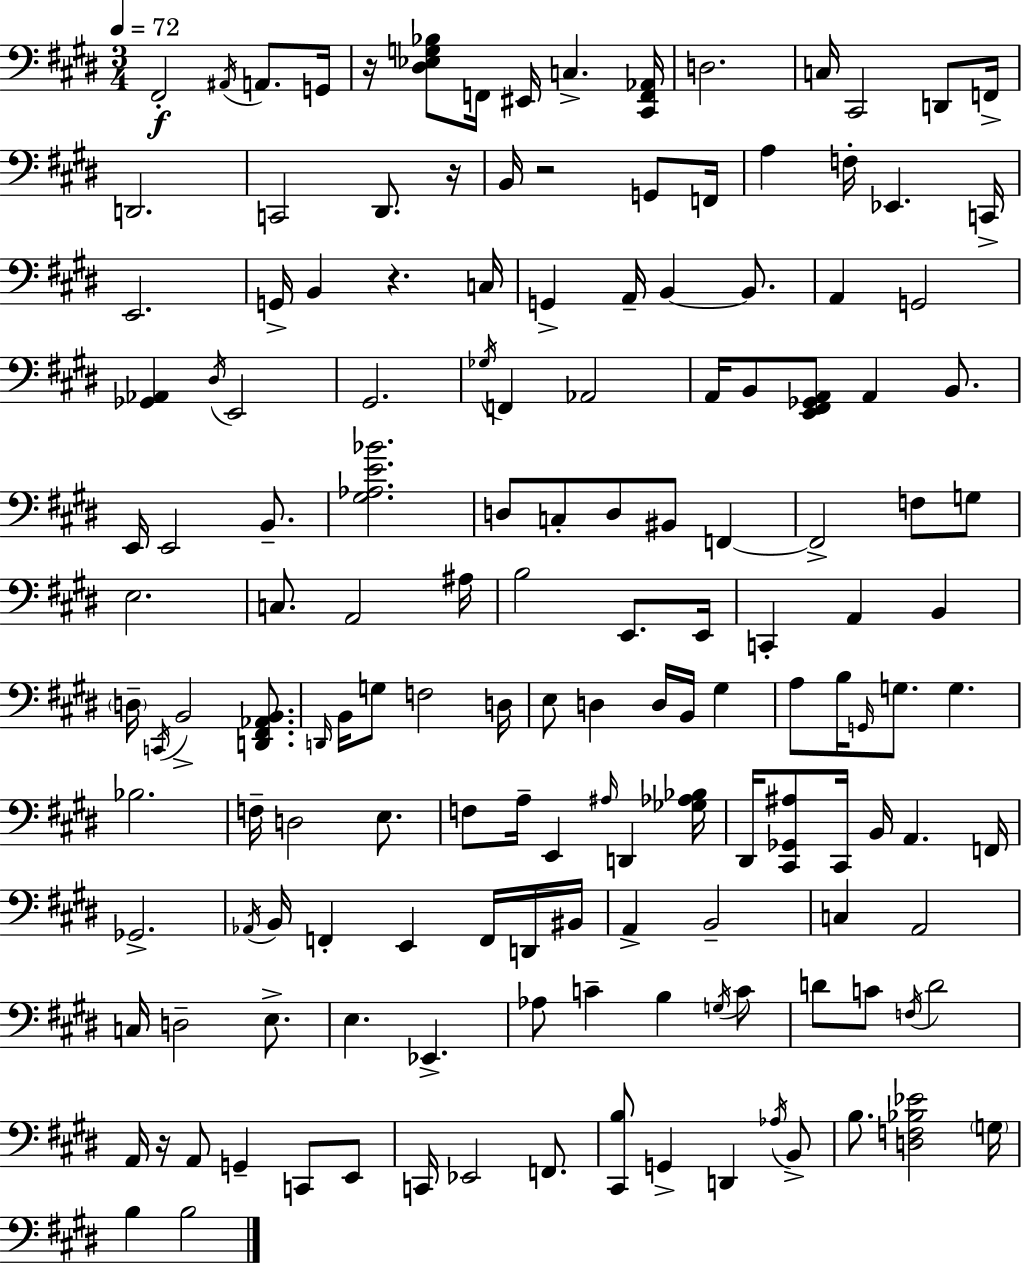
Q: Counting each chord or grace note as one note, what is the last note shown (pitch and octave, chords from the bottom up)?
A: B3